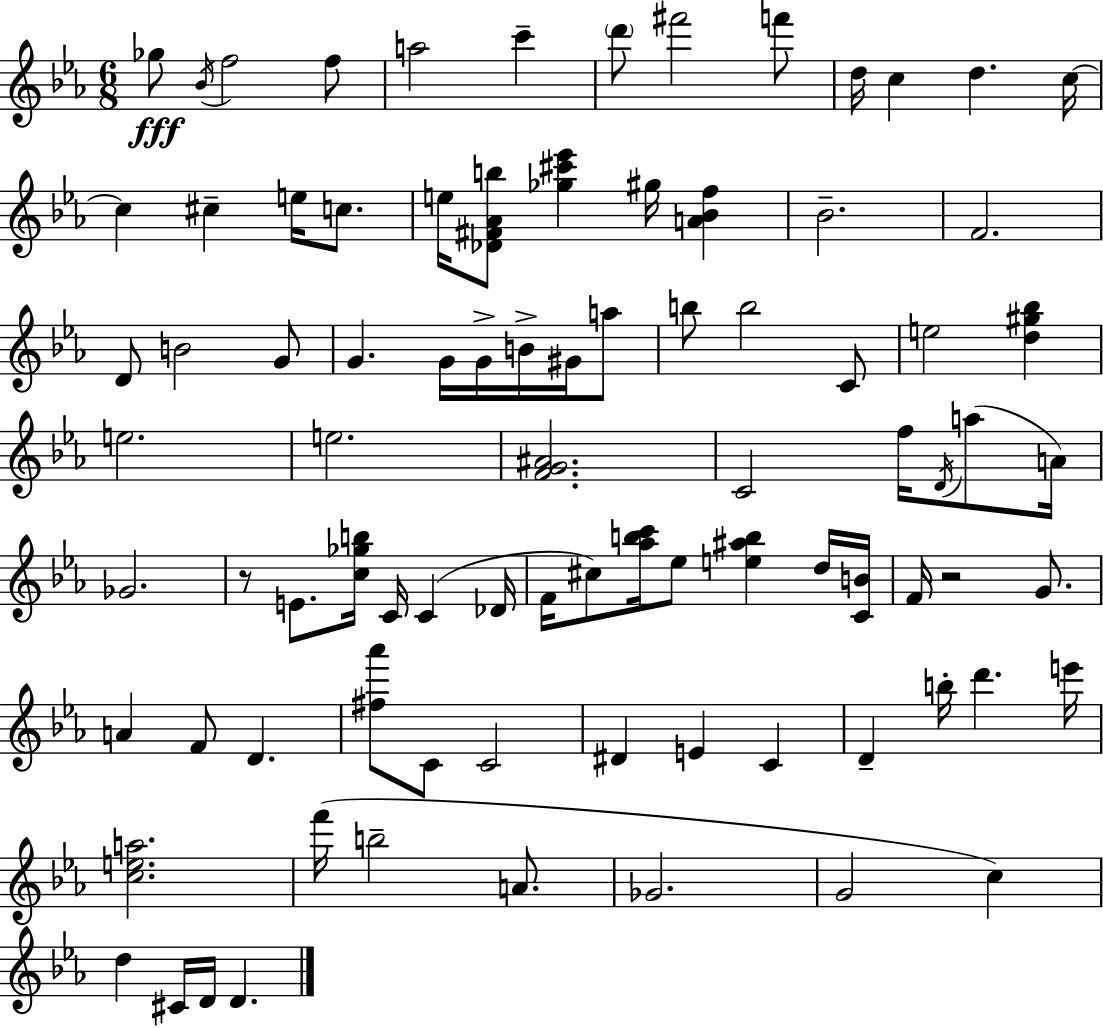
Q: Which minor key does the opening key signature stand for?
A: C minor